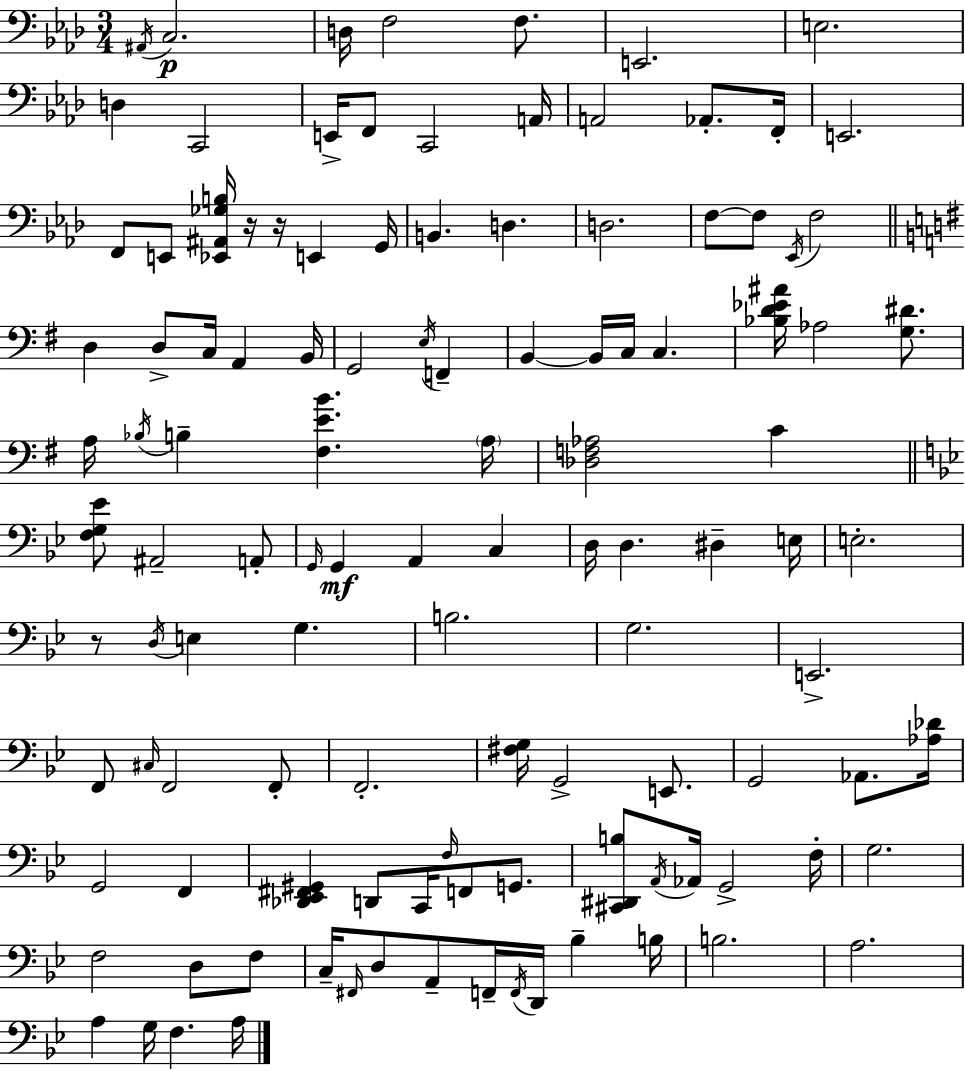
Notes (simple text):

{A#2/s} C3/h. D3/s F3/h F3/e. E2/h. E3/h. D3/q C2/h E2/s F2/e C2/h A2/s A2/h Ab2/e. F2/s E2/h. F2/e E2/e [Eb2,A#2,Gb3,B3]/s R/s R/s E2/q G2/s B2/q. D3/q. D3/h. F3/e F3/e {Eb2/s} F3/h D3/q D3/e C3/s A2/q B2/s G2/h {E3/s} F2/q B2/q B2/s C3/s C3/q. [Bb3,D4,Eb4,A#4]/s Ab3/h [G3,D#4]/e. A3/s {Bb3/s} B3/q [F#3,E4,B4]/q. A3/s [Db3,F3,Ab3]/h C4/q [F3,G3,Eb4]/e A#2/h A2/e {G2/s} G2/q A2/q C3/q D3/s D3/q. D#3/q E3/s E3/h. R/e {D3/s} E3/q G3/q. B3/h. G3/h. E2/h. F2/e {C#3/s} F2/h F2/e F2/h. [F#3,G3]/s G2/h E2/e. G2/h Ab2/e. [Ab3,Db4]/s G2/h F2/q [Db2,Eb2,F#2,G#2]/q D2/e C2/s {F3/s} F2/e G2/e. [C#2,D#2,B3]/e {A2/s} Ab2/s G2/h F3/s G3/h. F3/h D3/e F3/e C3/s {F#2/s} D3/e A2/e F2/s {F2/s} D2/s Bb3/q B3/s B3/h. A3/h. A3/q G3/s F3/q. A3/s